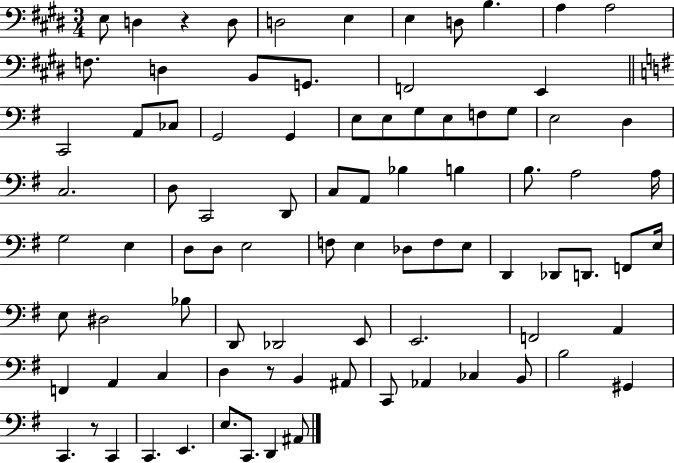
X:1
T:
M:3/4
L:1/8
K:E clef=bass
E, =D,2 z2 =D, | =D,4 E,2 | E,2 =D, B,3 | A,2 A,4 |
=F,3/2 =D,2 B,, =G,,3/2 | =F,,4 E,,2 ||
K:Em clef=bass
C,,4 A,, _C, | G,,4 G,,2 | E, E, G, E, =F, G, | E,4 D,2 |
C,6 | D, C,,4 D,, | C, A,, _B,2 =B,2 | B,3/2 A,4 A,/2 |
G,4 E,2 | D, D, E,4 | =F, E,2 _D, =F, E, | D,,2 _D,, =D,,3/2 =F,, E,/2 |
E, ^D,4 _B, | D,, _D,,4 E,, | E,,6 | =F,,4 A,,2 |
=F,,2 A,,2 C,2 | D,2 z B,,2 ^A,, | C,, _A,,2 _C,2 B,, | B,4 ^G,,2 |
C,,3 z C,,2 | C,,3 E,,3 | E,3/2 C,,3/2 D,,2 ^A,, |]